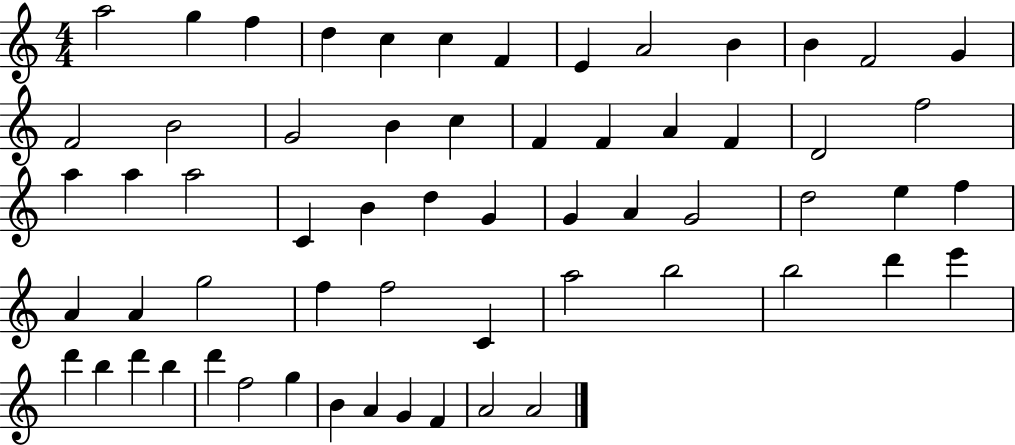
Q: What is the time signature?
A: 4/4